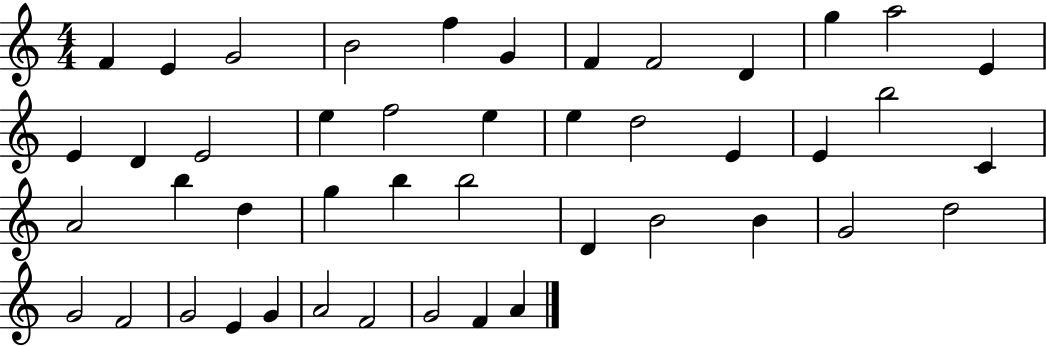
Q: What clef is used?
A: treble